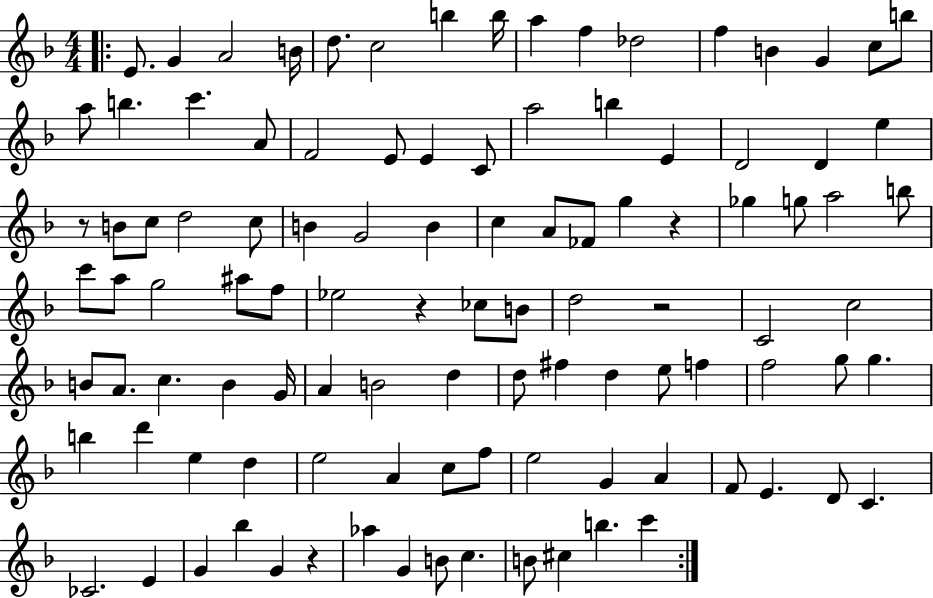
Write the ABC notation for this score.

X:1
T:
M:4/4
L:1/8
K:F
|: E3/2 G2 A4 =B/2 | d3/2 c4 =b2 =b/2 | a2 f2 _d4 | f2 =B2 G2 c =b |
a =b3 c'3 A | F4 E E2 C | a4 =b2 E2 | D4 D2 e2 |
z =B c d4 c | =B2 G4 =B2 | c2 A _F g2 z2 | _g2 =g a4 =b |
c' a g4 ^a f | _e4 z2 _c =B | d4 z4 | C4 c4 |
=B A3/2 c3 =B2 G/2 | A2 =B4 d2 | d ^f2 d2 e =f2 | f4 g g3 |
=b2 d'2 e2 d2 | e4 A2 c f | e4 G2 A2 | F E3 D C3 |
_C6 E2 | G2 b2 G2 z2 | _a2 G2 =B c3 | =B ^c2 =b3 =c'2 :|